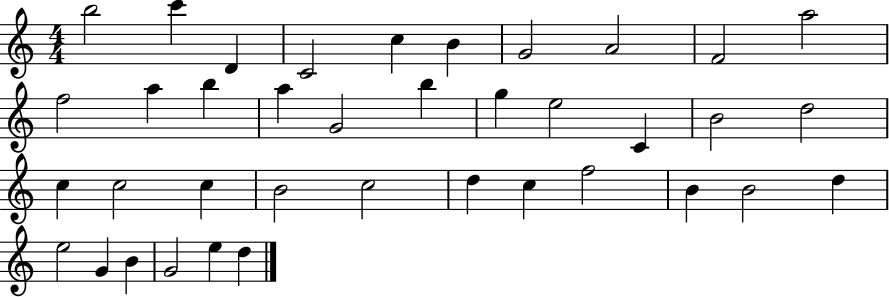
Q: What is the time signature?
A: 4/4